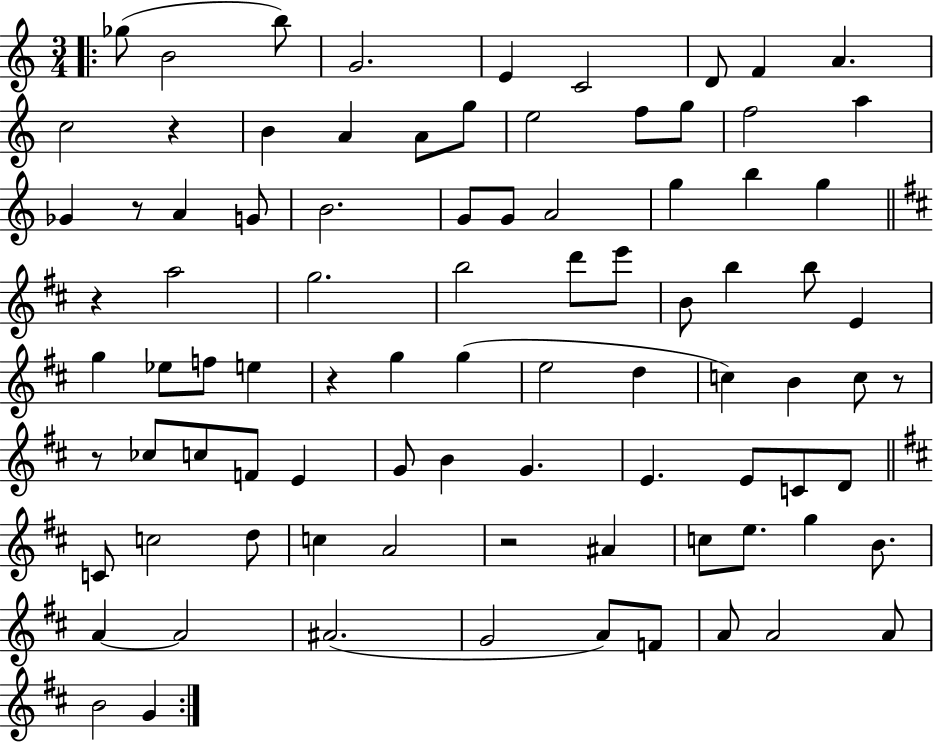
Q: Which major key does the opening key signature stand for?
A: C major